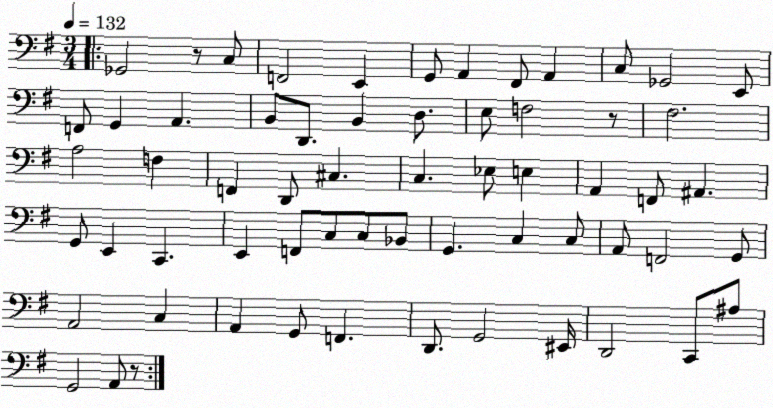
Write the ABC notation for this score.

X:1
T:
M:3/4
L:1/8
Q:1/4=132
K:G clef=bass
|: _G,,4 z C, | =F,,4 E,,2 | G,, A,,2 F,, A,,2 | C, _G,,4 E,, |
=F,, G,,2 A,,3 | B,, D,,3/2 B,,2 D,3/2 | E, =F,4 z | F,6 |
A,4 =F,2 | =F,,2 D,, ^C,3 | C,3 _E, =E,2 | A,,2 =F,, ^A,,3 |
G,, E,,2 C,,3 | E,,2 =F,, C, C, _B,, | G,,3 C,2 C, | A,, =F,,4 G,, |
A,,4 C,2 | A,,2 G,, =F,,3 | D,,3/2 G,,4 ^E,,/2 | D,,4 C,, ^A, |
G,,4 A,, z :|